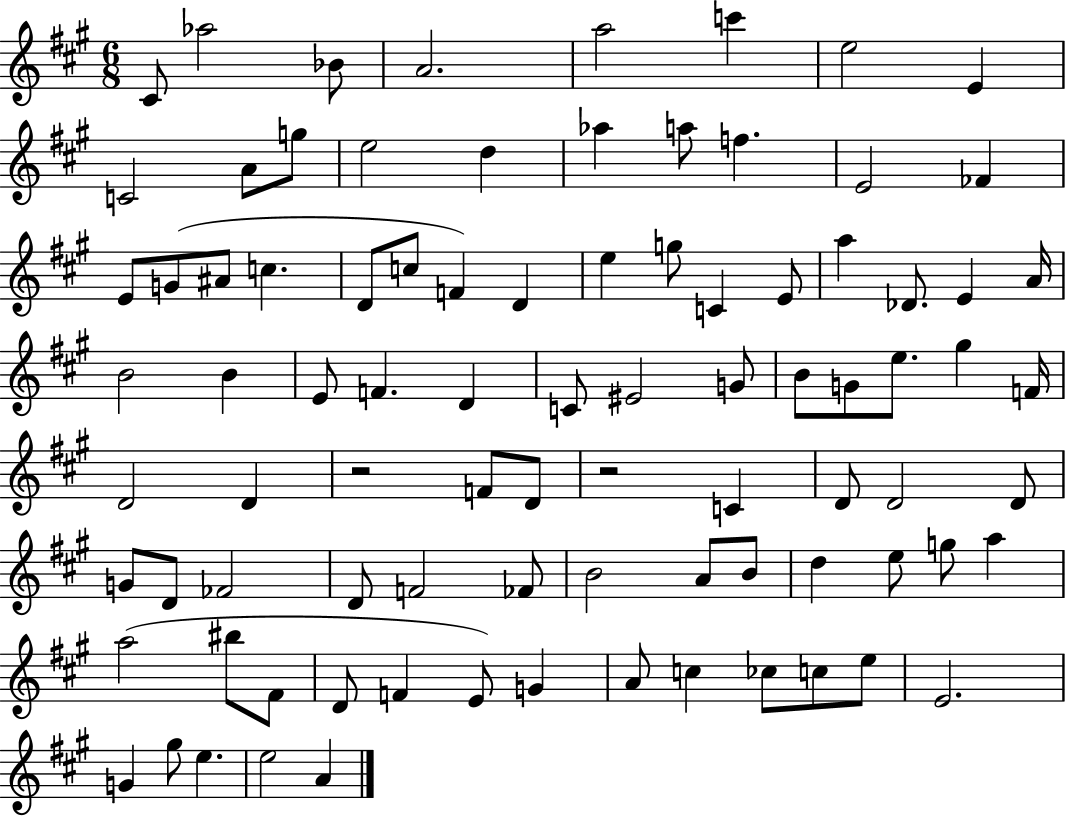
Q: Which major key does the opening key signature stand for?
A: A major